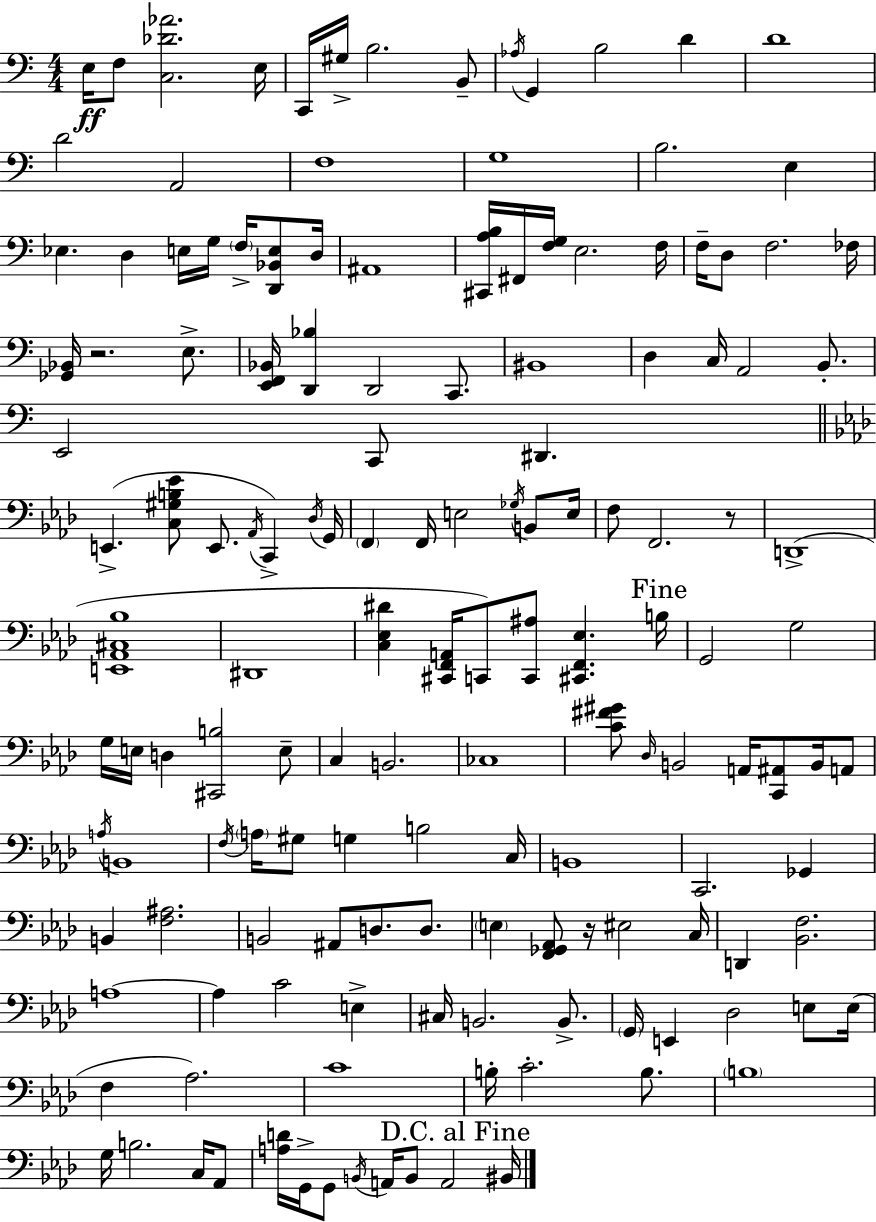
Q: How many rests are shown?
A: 3